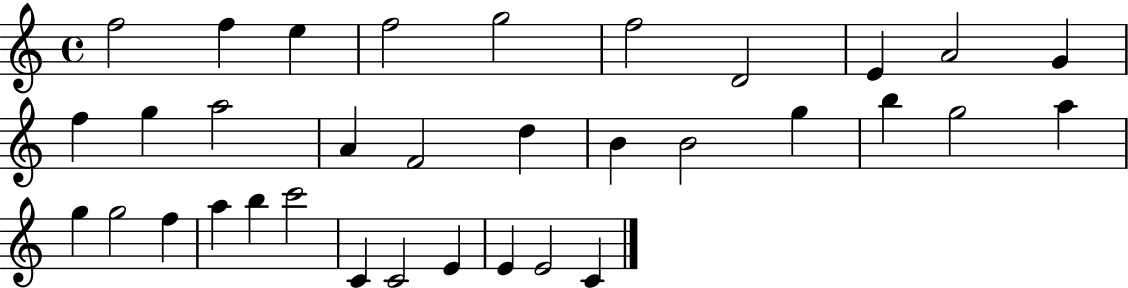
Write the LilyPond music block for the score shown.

{
  \clef treble
  \time 4/4
  \defaultTimeSignature
  \key c \major
  f''2 f''4 e''4 | f''2 g''2 | f''2 d'2 | e'4 a'2 g'4 | \break f''4 g''4 a''2 | a'4 f'2 d''4 | b'4 b'2 g''4 | b''4 g''2 a''4 | \break g''4 g''2 f''4 | a''4 b''4 c'''2 | c'4 c'2 e'4 | e'4 e'2 c'4 | \break \bar "|."
}